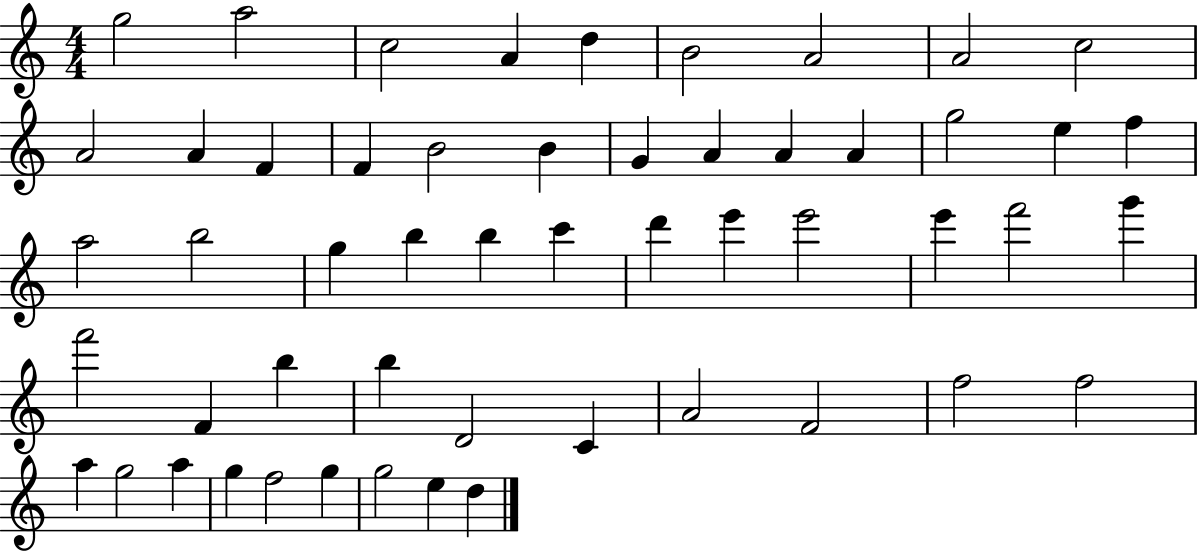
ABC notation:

X:1
T:
M:4/4
L:1/8
K:C
g4 a4 | c4 A2 d2 | B4 A4 | A4 c4 |
A4 A2 F2 | F2 B4 B2 | G2 A2 A2 A2 | g4 e2 f2 |
a4 b4 | g2 b2 b2 c'2 | d'2 e'2 e'4 | e'2 f'4 g'2 |
f'4 F2 b2 | b2 D4 C2 | A4 F4 | f4 f4 |
a2 g4 a2 | g2 f4 g2 | g4 e2 d2 |]